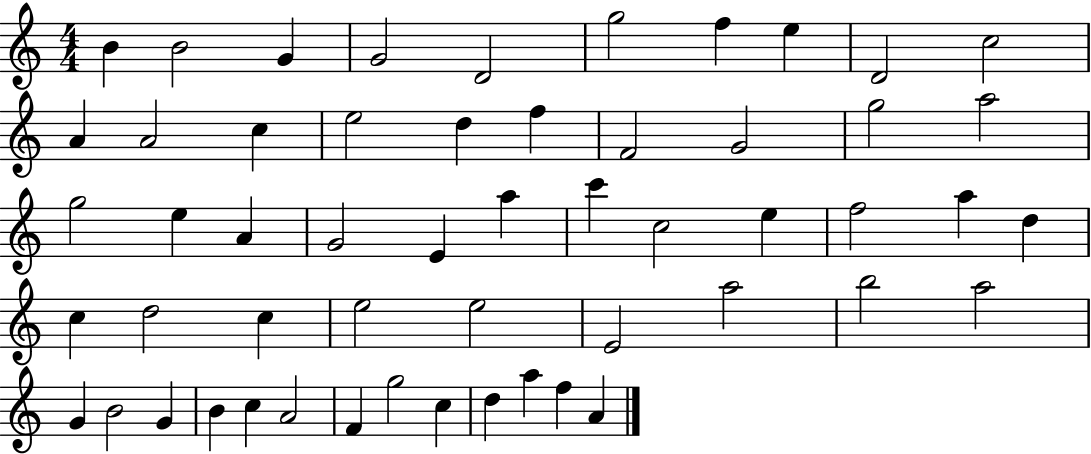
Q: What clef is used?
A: treble